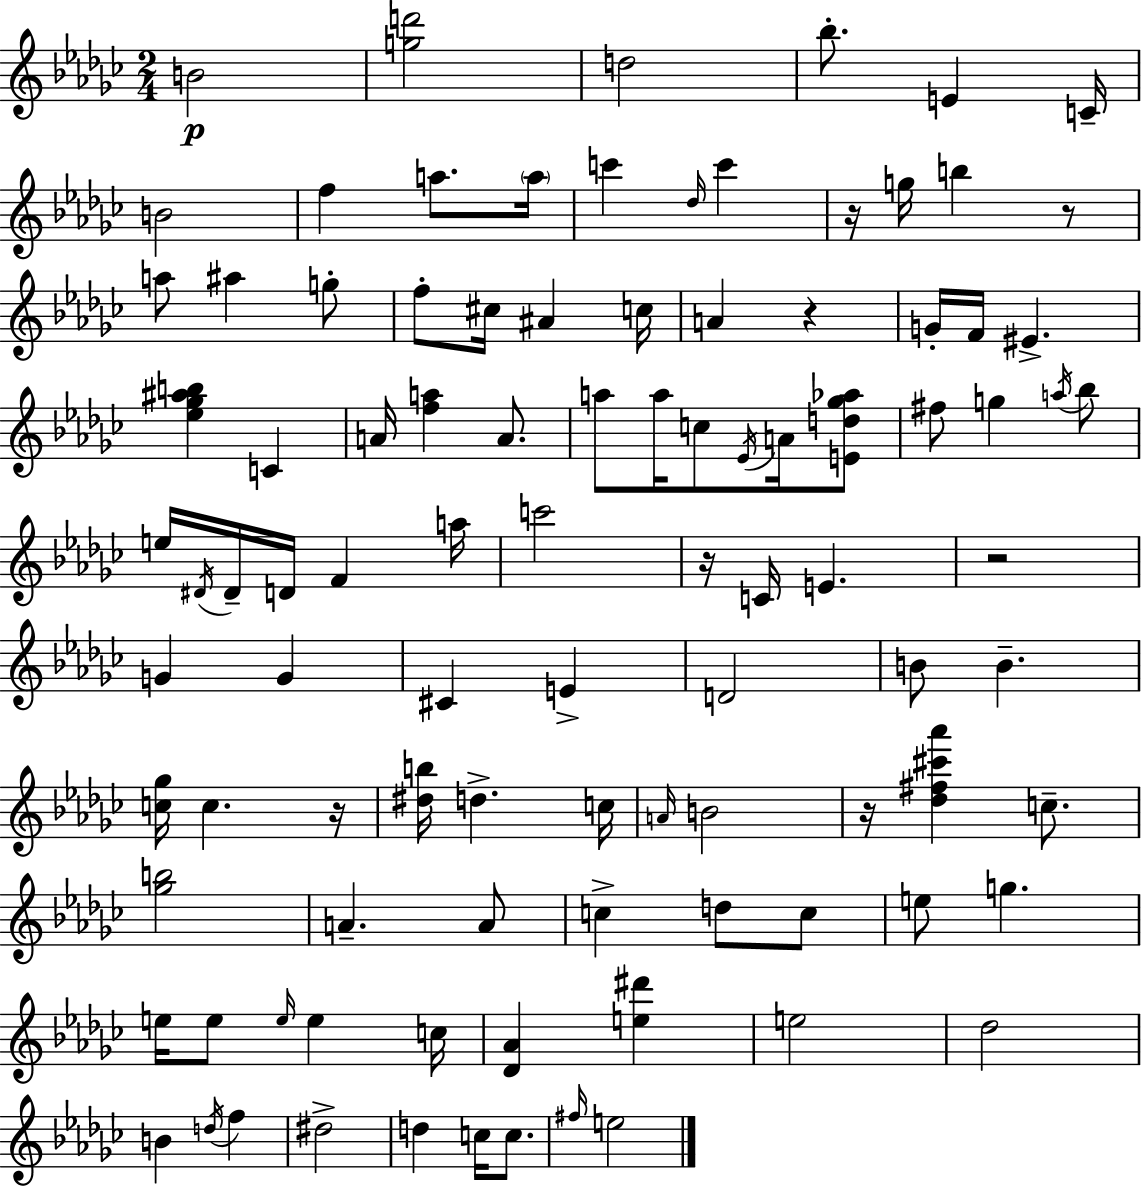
B4/h [G5,D6]/h D5/h Bb5/e. E4/q C4/s B4/h F5/q A5/e. A5/s C6/q {Db5/s} C6/q R/s G5/s B5/q R/e A5/e A#5/q G5/e F5/e C#5/s A#4/q C5/s A4/q R/q G4/s F4/s E#4/q. [Eb5,Gb5,A#5,B5]/q C4/q A4/s [F5,A5]/q A4/e. A5/e A5/s C5/e {Eb4/s} A4/s [E4,D5,Gb5,Ab5]/e F#5/e G5/q {A5/s} Bb5/e E5/s {D#4/s} D#4/s D4/s F4/q A5/s C6/h R/s C4/s E4/q. R/h G4/q G4/q C#4/q E4/q D4/h B4/e B4/q. [C5,Gb5]/s C5/q. R/s [D#5,B5]/s D5/q. C5/s {A4/s} B4/h R/s [Db5,F#5,C#6,Ab6]/q C5/e. [Gb5,B5]/h A4/q. A4/e C5/q D5/e C5/e E5/e G5/q. E5/s E5/e {E5/s} E5/q C5/s [Db4,Ab4]/q [E5,D#6]/q E5/h Db5/h B4/q {D5/s} F5/q D#5/h D5/q C5/s C5/e. {F#5/s} E5/h